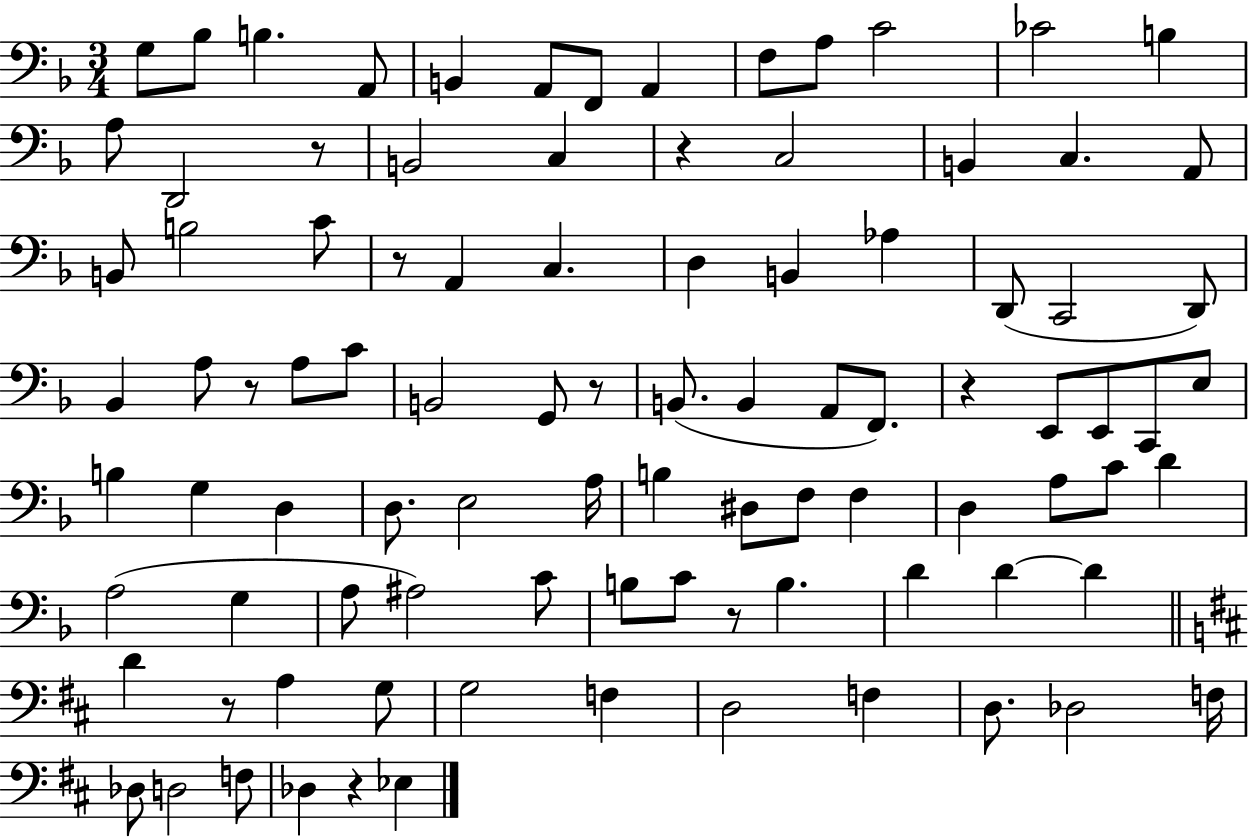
G3/e Bb3/e B3/q. A2/e B2/q A2/e F2/e A2/q F3/e A3/e C4/h Cb4/h B3/q A3/e D2/h R/e B2/h C3/q R/q C3/h B2/q C3/q. A2/e B2/e B3/h C4/e R/e A2/q C3/q. D3/q B2/q Ab3/q D2/e C2/h D2/e Bb2/q A3/e R/e A3/e C4/e B2/h G2/e R/e B2/e. B2/q A2/e F2/e. R/q E2/e E2/e C2/e E3/e B3/q G3/q D3/q D3/e. E3/h A3/s B3/q D#3/e F3/e F3/q D3/q A3/e C4/e D4/q A3/h G3/q A3/e A#3/h C4/e B3/e C4/e R/e B3/q. D4/q D4/q D4/q D4/q R/e A3/q G3/e G3/h F3/q D3/h F3/q D3/e. Db3/h F3/s Db3/e D3/h F3/e Db3/q R/q Eb3/q